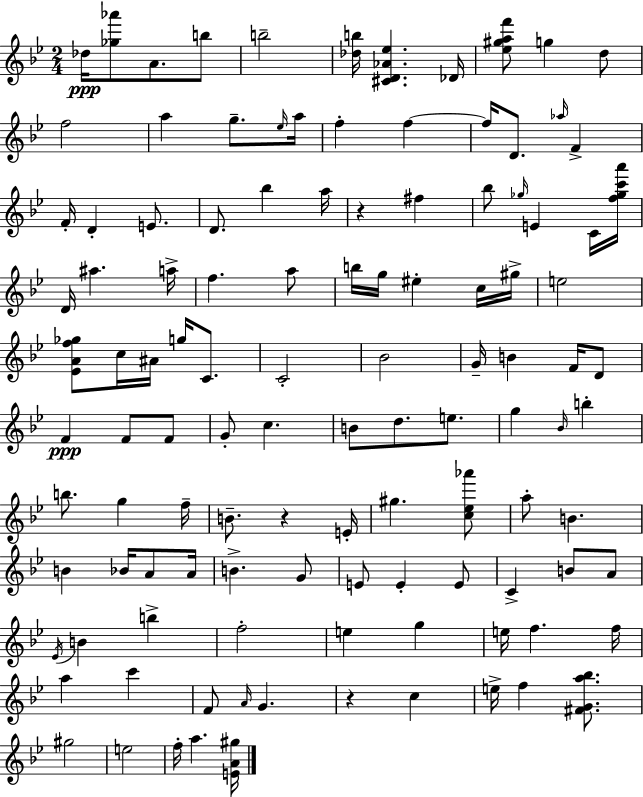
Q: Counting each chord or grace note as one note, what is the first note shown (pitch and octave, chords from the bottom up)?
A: Db5